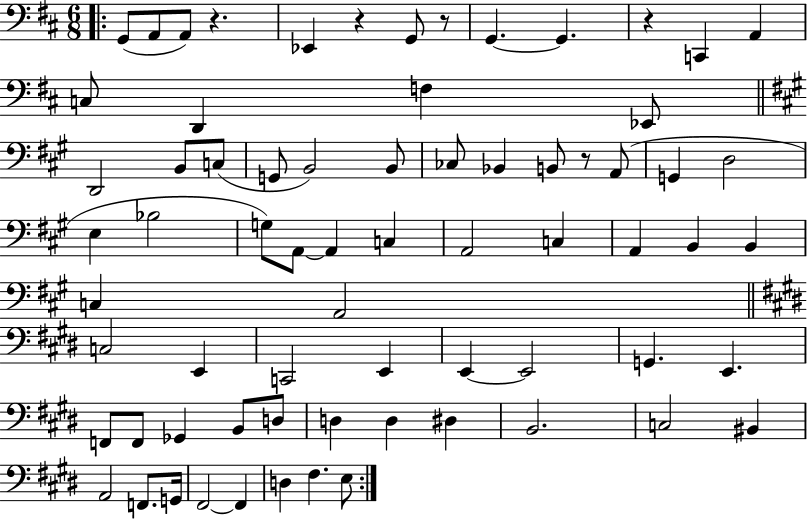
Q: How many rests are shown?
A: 5